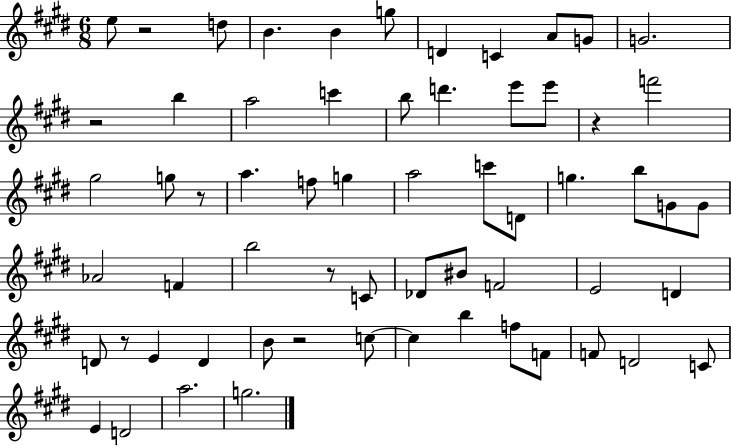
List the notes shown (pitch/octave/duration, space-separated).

E5/e R/h D5/e B4/q. B4/q G5/e D4/q C4/q A4/e G4/e G4/h. R/h B5/q A5/h C6/q B5/e D6/q. E6/e E6/e R/q F6/h G#5/h G5/e R/e A5/q. F5/e G5/q A5/h C6/e D4/e G5/q. B5/e G4/e G4/e Ab4/h F4/q B5/h R/e C4/e Db4/e B#4/e F4/h E4/h D4/q D4/e R/e E4/q D4/q B4/e R/h C5/e C5/q B5/q F5/e F4/e F4/e D4/h C4/e E4/q D4/h A5/h. G5/h.